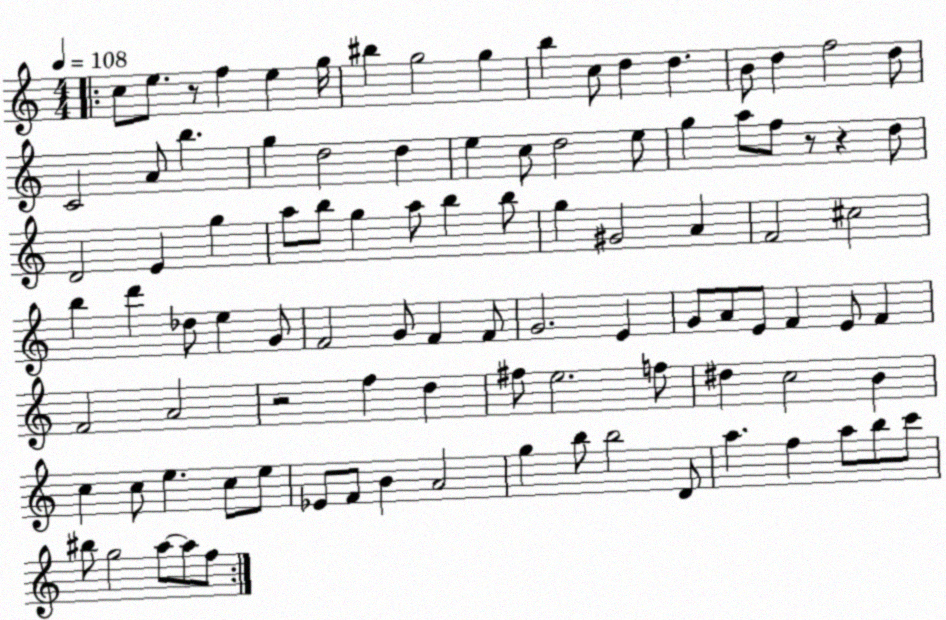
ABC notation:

X:1
T:
M:4/4
L:1/8
Q:1/4=108
K:C
|: c e3/2 z f2 e2 g/2 | ^b2 g4 g2 | b2 c d2 d3 | B d2 f4 d |
C4 A b3 | g2 d4 d2 | e2 c d4 e | g2 a f z z2 d |
D4 E2 g2 | a b g2 a b2 b | g2 ^G4 A2 | F4 ^c4 |
b2 d'2 _d e2 G | F4 G F2 F | G6 E2 | G A E F2 E F2 |
F4 A4 | z4 f2 d2 | ^f e6 =f | ^d2 c4 B2 |
c2 c e3 c e | _E F B2 A4 | g2 b b4 D | a3 f2 a b c' |
^b g4 a- a f :|